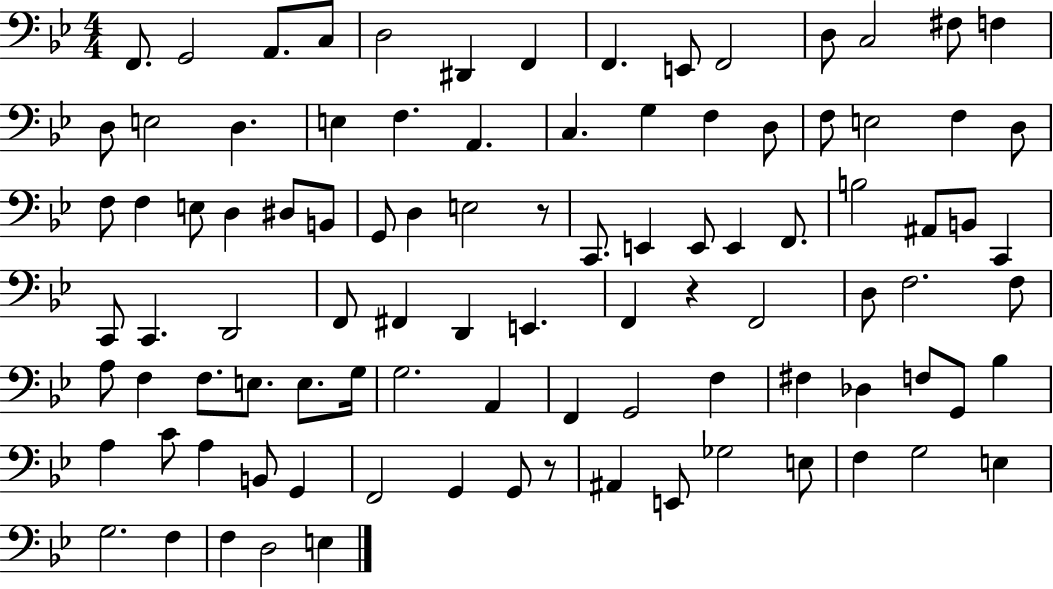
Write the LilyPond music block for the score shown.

{
  \clef bass
  \numericTimeSignature
  \time 4/4
  \key bes \major
  f,8. g,2 a,8. c8 | d2 dis,4 f,4 | f,4. e,8 f,2 | d8 c2 fis8 f4 | \break d8 e2 d4. | e4 f4. a,4. | c4. g4 f4 d8 | f8 e2 f4 d8 | \break f8 f4 e8 d4 dis8 b,8 | g,8 d4 e2 r8 | c,8. e,4 e,8 e,4 f,8. | b2 ais,8 b,8 c,4 | \break c,8 c,4. d,2 | f,8 fis,4 d,4 e,4. | f,4 r4 f,2 | d8 f2. f8 | \break a8 f4 f8. e8. e8. g16 | g2. a,4 | f,4 g,2 f4 | fis4 des4 f8 g,8 bes4 | \break a4 c'8 a4 b,8 g,4 | f,2 g,4 g,8 r8 | ais,4 e,8 ges2 e8 | f4 g2 e4 | \break g2. f4 | f4 d2 e4 | \bar "|."
}